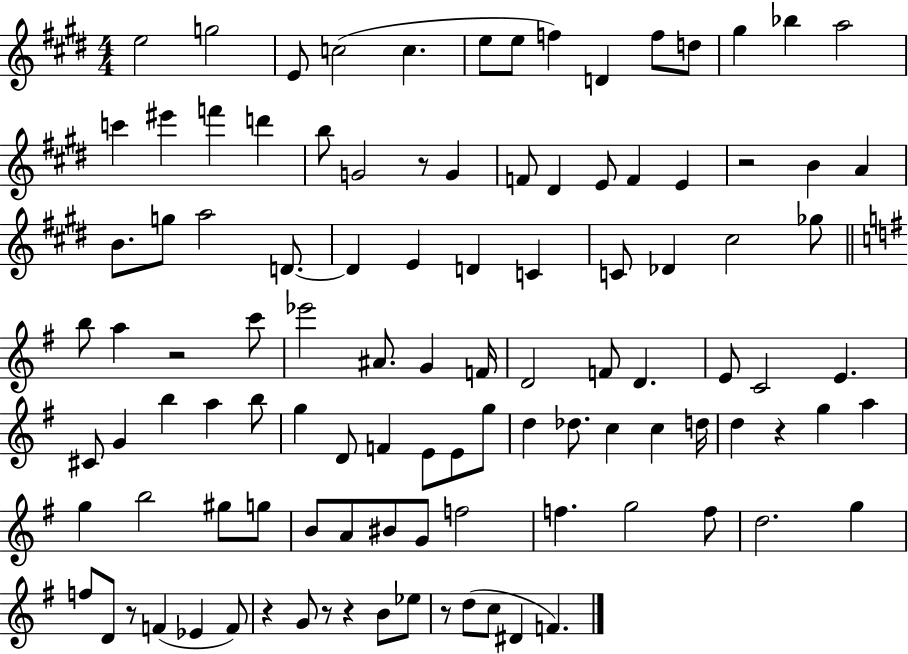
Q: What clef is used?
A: treble